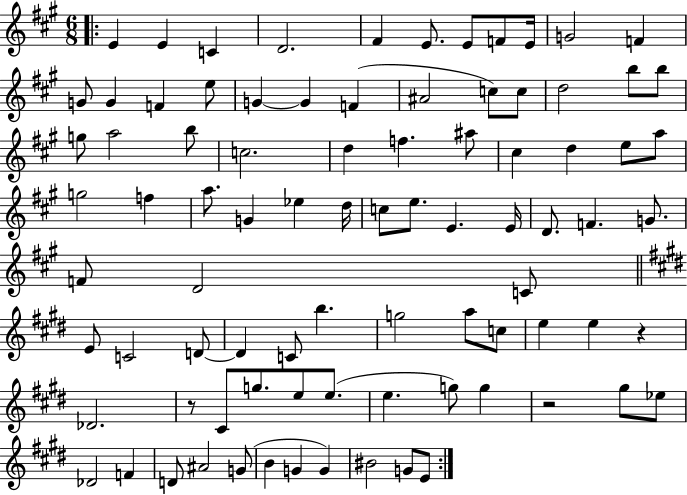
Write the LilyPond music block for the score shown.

{
  \clef treble
  \numericTimeSignature
  \time 6/8
  \key a \major
  \repeat volta 2 { \bar ".|:" e'4 e'4 c'4 | d'2. | fis'4 e'8. e'8 f'8 e'16 | g'2 f'4 | \break g'8 g'4 f'4 e''8 | g'4~ g'4 f'4( | ais'2 c''8) c''8 | d''2 b''8 b''8 | \break g''8 a''2 b''8 | c''2. | d''4 f''4. ais''8 | cis''4 d''4 e''8 a''8 | \break g''2 f''4 | a''8. g'4 ees''4 d''16 | c''8 e''8. e'4. e'16 | d'8. f'4. g'8. | \break f'8 d'2 c'8 | \bar "||" \break \key e \major e'8 c'2 d'8~ | d'4 c'8 b''4. | g''2 a''8 c''8 | e''4 e''4 r4 | \break des'2. | r8 cis'8 g''8. e''8 e''8.( | e''4. g''8) g''4 | r2 gis''8 ees''8 | \break des'2 f'4 | d'8 ais'2 g'8( | b'4 g'4 g'4) | bis'2 g'8 e'8 | \break }
}